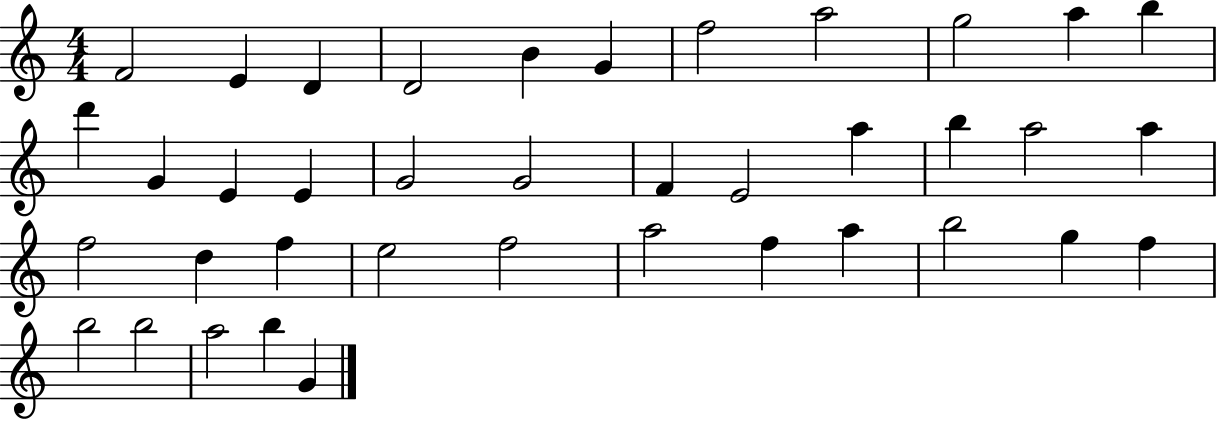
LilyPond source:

{
  \clef treble
  \numericTimeSignature
  \time 4/4
  \key c \major
  f'2 e'4 d'4 | d'2 b'4 g'4 | f''2 a''2 | g''2 a''4 b''4 | \break d'''4 g'4 e'4 e'4 | g'2 g'2 | f'4 e'2 a''4 | b''4 a''2 a''4 | \break f''2 d''4 f''4 | e''2 f''2 | a''2 f''4 a''4 | b''2 g''4 f''4 | \break b''2 b''2 | a''2 b''4 g'4 | \bar "|."
}